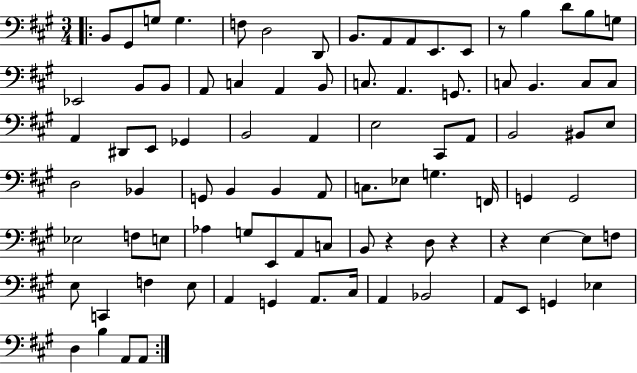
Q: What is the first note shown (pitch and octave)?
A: B2